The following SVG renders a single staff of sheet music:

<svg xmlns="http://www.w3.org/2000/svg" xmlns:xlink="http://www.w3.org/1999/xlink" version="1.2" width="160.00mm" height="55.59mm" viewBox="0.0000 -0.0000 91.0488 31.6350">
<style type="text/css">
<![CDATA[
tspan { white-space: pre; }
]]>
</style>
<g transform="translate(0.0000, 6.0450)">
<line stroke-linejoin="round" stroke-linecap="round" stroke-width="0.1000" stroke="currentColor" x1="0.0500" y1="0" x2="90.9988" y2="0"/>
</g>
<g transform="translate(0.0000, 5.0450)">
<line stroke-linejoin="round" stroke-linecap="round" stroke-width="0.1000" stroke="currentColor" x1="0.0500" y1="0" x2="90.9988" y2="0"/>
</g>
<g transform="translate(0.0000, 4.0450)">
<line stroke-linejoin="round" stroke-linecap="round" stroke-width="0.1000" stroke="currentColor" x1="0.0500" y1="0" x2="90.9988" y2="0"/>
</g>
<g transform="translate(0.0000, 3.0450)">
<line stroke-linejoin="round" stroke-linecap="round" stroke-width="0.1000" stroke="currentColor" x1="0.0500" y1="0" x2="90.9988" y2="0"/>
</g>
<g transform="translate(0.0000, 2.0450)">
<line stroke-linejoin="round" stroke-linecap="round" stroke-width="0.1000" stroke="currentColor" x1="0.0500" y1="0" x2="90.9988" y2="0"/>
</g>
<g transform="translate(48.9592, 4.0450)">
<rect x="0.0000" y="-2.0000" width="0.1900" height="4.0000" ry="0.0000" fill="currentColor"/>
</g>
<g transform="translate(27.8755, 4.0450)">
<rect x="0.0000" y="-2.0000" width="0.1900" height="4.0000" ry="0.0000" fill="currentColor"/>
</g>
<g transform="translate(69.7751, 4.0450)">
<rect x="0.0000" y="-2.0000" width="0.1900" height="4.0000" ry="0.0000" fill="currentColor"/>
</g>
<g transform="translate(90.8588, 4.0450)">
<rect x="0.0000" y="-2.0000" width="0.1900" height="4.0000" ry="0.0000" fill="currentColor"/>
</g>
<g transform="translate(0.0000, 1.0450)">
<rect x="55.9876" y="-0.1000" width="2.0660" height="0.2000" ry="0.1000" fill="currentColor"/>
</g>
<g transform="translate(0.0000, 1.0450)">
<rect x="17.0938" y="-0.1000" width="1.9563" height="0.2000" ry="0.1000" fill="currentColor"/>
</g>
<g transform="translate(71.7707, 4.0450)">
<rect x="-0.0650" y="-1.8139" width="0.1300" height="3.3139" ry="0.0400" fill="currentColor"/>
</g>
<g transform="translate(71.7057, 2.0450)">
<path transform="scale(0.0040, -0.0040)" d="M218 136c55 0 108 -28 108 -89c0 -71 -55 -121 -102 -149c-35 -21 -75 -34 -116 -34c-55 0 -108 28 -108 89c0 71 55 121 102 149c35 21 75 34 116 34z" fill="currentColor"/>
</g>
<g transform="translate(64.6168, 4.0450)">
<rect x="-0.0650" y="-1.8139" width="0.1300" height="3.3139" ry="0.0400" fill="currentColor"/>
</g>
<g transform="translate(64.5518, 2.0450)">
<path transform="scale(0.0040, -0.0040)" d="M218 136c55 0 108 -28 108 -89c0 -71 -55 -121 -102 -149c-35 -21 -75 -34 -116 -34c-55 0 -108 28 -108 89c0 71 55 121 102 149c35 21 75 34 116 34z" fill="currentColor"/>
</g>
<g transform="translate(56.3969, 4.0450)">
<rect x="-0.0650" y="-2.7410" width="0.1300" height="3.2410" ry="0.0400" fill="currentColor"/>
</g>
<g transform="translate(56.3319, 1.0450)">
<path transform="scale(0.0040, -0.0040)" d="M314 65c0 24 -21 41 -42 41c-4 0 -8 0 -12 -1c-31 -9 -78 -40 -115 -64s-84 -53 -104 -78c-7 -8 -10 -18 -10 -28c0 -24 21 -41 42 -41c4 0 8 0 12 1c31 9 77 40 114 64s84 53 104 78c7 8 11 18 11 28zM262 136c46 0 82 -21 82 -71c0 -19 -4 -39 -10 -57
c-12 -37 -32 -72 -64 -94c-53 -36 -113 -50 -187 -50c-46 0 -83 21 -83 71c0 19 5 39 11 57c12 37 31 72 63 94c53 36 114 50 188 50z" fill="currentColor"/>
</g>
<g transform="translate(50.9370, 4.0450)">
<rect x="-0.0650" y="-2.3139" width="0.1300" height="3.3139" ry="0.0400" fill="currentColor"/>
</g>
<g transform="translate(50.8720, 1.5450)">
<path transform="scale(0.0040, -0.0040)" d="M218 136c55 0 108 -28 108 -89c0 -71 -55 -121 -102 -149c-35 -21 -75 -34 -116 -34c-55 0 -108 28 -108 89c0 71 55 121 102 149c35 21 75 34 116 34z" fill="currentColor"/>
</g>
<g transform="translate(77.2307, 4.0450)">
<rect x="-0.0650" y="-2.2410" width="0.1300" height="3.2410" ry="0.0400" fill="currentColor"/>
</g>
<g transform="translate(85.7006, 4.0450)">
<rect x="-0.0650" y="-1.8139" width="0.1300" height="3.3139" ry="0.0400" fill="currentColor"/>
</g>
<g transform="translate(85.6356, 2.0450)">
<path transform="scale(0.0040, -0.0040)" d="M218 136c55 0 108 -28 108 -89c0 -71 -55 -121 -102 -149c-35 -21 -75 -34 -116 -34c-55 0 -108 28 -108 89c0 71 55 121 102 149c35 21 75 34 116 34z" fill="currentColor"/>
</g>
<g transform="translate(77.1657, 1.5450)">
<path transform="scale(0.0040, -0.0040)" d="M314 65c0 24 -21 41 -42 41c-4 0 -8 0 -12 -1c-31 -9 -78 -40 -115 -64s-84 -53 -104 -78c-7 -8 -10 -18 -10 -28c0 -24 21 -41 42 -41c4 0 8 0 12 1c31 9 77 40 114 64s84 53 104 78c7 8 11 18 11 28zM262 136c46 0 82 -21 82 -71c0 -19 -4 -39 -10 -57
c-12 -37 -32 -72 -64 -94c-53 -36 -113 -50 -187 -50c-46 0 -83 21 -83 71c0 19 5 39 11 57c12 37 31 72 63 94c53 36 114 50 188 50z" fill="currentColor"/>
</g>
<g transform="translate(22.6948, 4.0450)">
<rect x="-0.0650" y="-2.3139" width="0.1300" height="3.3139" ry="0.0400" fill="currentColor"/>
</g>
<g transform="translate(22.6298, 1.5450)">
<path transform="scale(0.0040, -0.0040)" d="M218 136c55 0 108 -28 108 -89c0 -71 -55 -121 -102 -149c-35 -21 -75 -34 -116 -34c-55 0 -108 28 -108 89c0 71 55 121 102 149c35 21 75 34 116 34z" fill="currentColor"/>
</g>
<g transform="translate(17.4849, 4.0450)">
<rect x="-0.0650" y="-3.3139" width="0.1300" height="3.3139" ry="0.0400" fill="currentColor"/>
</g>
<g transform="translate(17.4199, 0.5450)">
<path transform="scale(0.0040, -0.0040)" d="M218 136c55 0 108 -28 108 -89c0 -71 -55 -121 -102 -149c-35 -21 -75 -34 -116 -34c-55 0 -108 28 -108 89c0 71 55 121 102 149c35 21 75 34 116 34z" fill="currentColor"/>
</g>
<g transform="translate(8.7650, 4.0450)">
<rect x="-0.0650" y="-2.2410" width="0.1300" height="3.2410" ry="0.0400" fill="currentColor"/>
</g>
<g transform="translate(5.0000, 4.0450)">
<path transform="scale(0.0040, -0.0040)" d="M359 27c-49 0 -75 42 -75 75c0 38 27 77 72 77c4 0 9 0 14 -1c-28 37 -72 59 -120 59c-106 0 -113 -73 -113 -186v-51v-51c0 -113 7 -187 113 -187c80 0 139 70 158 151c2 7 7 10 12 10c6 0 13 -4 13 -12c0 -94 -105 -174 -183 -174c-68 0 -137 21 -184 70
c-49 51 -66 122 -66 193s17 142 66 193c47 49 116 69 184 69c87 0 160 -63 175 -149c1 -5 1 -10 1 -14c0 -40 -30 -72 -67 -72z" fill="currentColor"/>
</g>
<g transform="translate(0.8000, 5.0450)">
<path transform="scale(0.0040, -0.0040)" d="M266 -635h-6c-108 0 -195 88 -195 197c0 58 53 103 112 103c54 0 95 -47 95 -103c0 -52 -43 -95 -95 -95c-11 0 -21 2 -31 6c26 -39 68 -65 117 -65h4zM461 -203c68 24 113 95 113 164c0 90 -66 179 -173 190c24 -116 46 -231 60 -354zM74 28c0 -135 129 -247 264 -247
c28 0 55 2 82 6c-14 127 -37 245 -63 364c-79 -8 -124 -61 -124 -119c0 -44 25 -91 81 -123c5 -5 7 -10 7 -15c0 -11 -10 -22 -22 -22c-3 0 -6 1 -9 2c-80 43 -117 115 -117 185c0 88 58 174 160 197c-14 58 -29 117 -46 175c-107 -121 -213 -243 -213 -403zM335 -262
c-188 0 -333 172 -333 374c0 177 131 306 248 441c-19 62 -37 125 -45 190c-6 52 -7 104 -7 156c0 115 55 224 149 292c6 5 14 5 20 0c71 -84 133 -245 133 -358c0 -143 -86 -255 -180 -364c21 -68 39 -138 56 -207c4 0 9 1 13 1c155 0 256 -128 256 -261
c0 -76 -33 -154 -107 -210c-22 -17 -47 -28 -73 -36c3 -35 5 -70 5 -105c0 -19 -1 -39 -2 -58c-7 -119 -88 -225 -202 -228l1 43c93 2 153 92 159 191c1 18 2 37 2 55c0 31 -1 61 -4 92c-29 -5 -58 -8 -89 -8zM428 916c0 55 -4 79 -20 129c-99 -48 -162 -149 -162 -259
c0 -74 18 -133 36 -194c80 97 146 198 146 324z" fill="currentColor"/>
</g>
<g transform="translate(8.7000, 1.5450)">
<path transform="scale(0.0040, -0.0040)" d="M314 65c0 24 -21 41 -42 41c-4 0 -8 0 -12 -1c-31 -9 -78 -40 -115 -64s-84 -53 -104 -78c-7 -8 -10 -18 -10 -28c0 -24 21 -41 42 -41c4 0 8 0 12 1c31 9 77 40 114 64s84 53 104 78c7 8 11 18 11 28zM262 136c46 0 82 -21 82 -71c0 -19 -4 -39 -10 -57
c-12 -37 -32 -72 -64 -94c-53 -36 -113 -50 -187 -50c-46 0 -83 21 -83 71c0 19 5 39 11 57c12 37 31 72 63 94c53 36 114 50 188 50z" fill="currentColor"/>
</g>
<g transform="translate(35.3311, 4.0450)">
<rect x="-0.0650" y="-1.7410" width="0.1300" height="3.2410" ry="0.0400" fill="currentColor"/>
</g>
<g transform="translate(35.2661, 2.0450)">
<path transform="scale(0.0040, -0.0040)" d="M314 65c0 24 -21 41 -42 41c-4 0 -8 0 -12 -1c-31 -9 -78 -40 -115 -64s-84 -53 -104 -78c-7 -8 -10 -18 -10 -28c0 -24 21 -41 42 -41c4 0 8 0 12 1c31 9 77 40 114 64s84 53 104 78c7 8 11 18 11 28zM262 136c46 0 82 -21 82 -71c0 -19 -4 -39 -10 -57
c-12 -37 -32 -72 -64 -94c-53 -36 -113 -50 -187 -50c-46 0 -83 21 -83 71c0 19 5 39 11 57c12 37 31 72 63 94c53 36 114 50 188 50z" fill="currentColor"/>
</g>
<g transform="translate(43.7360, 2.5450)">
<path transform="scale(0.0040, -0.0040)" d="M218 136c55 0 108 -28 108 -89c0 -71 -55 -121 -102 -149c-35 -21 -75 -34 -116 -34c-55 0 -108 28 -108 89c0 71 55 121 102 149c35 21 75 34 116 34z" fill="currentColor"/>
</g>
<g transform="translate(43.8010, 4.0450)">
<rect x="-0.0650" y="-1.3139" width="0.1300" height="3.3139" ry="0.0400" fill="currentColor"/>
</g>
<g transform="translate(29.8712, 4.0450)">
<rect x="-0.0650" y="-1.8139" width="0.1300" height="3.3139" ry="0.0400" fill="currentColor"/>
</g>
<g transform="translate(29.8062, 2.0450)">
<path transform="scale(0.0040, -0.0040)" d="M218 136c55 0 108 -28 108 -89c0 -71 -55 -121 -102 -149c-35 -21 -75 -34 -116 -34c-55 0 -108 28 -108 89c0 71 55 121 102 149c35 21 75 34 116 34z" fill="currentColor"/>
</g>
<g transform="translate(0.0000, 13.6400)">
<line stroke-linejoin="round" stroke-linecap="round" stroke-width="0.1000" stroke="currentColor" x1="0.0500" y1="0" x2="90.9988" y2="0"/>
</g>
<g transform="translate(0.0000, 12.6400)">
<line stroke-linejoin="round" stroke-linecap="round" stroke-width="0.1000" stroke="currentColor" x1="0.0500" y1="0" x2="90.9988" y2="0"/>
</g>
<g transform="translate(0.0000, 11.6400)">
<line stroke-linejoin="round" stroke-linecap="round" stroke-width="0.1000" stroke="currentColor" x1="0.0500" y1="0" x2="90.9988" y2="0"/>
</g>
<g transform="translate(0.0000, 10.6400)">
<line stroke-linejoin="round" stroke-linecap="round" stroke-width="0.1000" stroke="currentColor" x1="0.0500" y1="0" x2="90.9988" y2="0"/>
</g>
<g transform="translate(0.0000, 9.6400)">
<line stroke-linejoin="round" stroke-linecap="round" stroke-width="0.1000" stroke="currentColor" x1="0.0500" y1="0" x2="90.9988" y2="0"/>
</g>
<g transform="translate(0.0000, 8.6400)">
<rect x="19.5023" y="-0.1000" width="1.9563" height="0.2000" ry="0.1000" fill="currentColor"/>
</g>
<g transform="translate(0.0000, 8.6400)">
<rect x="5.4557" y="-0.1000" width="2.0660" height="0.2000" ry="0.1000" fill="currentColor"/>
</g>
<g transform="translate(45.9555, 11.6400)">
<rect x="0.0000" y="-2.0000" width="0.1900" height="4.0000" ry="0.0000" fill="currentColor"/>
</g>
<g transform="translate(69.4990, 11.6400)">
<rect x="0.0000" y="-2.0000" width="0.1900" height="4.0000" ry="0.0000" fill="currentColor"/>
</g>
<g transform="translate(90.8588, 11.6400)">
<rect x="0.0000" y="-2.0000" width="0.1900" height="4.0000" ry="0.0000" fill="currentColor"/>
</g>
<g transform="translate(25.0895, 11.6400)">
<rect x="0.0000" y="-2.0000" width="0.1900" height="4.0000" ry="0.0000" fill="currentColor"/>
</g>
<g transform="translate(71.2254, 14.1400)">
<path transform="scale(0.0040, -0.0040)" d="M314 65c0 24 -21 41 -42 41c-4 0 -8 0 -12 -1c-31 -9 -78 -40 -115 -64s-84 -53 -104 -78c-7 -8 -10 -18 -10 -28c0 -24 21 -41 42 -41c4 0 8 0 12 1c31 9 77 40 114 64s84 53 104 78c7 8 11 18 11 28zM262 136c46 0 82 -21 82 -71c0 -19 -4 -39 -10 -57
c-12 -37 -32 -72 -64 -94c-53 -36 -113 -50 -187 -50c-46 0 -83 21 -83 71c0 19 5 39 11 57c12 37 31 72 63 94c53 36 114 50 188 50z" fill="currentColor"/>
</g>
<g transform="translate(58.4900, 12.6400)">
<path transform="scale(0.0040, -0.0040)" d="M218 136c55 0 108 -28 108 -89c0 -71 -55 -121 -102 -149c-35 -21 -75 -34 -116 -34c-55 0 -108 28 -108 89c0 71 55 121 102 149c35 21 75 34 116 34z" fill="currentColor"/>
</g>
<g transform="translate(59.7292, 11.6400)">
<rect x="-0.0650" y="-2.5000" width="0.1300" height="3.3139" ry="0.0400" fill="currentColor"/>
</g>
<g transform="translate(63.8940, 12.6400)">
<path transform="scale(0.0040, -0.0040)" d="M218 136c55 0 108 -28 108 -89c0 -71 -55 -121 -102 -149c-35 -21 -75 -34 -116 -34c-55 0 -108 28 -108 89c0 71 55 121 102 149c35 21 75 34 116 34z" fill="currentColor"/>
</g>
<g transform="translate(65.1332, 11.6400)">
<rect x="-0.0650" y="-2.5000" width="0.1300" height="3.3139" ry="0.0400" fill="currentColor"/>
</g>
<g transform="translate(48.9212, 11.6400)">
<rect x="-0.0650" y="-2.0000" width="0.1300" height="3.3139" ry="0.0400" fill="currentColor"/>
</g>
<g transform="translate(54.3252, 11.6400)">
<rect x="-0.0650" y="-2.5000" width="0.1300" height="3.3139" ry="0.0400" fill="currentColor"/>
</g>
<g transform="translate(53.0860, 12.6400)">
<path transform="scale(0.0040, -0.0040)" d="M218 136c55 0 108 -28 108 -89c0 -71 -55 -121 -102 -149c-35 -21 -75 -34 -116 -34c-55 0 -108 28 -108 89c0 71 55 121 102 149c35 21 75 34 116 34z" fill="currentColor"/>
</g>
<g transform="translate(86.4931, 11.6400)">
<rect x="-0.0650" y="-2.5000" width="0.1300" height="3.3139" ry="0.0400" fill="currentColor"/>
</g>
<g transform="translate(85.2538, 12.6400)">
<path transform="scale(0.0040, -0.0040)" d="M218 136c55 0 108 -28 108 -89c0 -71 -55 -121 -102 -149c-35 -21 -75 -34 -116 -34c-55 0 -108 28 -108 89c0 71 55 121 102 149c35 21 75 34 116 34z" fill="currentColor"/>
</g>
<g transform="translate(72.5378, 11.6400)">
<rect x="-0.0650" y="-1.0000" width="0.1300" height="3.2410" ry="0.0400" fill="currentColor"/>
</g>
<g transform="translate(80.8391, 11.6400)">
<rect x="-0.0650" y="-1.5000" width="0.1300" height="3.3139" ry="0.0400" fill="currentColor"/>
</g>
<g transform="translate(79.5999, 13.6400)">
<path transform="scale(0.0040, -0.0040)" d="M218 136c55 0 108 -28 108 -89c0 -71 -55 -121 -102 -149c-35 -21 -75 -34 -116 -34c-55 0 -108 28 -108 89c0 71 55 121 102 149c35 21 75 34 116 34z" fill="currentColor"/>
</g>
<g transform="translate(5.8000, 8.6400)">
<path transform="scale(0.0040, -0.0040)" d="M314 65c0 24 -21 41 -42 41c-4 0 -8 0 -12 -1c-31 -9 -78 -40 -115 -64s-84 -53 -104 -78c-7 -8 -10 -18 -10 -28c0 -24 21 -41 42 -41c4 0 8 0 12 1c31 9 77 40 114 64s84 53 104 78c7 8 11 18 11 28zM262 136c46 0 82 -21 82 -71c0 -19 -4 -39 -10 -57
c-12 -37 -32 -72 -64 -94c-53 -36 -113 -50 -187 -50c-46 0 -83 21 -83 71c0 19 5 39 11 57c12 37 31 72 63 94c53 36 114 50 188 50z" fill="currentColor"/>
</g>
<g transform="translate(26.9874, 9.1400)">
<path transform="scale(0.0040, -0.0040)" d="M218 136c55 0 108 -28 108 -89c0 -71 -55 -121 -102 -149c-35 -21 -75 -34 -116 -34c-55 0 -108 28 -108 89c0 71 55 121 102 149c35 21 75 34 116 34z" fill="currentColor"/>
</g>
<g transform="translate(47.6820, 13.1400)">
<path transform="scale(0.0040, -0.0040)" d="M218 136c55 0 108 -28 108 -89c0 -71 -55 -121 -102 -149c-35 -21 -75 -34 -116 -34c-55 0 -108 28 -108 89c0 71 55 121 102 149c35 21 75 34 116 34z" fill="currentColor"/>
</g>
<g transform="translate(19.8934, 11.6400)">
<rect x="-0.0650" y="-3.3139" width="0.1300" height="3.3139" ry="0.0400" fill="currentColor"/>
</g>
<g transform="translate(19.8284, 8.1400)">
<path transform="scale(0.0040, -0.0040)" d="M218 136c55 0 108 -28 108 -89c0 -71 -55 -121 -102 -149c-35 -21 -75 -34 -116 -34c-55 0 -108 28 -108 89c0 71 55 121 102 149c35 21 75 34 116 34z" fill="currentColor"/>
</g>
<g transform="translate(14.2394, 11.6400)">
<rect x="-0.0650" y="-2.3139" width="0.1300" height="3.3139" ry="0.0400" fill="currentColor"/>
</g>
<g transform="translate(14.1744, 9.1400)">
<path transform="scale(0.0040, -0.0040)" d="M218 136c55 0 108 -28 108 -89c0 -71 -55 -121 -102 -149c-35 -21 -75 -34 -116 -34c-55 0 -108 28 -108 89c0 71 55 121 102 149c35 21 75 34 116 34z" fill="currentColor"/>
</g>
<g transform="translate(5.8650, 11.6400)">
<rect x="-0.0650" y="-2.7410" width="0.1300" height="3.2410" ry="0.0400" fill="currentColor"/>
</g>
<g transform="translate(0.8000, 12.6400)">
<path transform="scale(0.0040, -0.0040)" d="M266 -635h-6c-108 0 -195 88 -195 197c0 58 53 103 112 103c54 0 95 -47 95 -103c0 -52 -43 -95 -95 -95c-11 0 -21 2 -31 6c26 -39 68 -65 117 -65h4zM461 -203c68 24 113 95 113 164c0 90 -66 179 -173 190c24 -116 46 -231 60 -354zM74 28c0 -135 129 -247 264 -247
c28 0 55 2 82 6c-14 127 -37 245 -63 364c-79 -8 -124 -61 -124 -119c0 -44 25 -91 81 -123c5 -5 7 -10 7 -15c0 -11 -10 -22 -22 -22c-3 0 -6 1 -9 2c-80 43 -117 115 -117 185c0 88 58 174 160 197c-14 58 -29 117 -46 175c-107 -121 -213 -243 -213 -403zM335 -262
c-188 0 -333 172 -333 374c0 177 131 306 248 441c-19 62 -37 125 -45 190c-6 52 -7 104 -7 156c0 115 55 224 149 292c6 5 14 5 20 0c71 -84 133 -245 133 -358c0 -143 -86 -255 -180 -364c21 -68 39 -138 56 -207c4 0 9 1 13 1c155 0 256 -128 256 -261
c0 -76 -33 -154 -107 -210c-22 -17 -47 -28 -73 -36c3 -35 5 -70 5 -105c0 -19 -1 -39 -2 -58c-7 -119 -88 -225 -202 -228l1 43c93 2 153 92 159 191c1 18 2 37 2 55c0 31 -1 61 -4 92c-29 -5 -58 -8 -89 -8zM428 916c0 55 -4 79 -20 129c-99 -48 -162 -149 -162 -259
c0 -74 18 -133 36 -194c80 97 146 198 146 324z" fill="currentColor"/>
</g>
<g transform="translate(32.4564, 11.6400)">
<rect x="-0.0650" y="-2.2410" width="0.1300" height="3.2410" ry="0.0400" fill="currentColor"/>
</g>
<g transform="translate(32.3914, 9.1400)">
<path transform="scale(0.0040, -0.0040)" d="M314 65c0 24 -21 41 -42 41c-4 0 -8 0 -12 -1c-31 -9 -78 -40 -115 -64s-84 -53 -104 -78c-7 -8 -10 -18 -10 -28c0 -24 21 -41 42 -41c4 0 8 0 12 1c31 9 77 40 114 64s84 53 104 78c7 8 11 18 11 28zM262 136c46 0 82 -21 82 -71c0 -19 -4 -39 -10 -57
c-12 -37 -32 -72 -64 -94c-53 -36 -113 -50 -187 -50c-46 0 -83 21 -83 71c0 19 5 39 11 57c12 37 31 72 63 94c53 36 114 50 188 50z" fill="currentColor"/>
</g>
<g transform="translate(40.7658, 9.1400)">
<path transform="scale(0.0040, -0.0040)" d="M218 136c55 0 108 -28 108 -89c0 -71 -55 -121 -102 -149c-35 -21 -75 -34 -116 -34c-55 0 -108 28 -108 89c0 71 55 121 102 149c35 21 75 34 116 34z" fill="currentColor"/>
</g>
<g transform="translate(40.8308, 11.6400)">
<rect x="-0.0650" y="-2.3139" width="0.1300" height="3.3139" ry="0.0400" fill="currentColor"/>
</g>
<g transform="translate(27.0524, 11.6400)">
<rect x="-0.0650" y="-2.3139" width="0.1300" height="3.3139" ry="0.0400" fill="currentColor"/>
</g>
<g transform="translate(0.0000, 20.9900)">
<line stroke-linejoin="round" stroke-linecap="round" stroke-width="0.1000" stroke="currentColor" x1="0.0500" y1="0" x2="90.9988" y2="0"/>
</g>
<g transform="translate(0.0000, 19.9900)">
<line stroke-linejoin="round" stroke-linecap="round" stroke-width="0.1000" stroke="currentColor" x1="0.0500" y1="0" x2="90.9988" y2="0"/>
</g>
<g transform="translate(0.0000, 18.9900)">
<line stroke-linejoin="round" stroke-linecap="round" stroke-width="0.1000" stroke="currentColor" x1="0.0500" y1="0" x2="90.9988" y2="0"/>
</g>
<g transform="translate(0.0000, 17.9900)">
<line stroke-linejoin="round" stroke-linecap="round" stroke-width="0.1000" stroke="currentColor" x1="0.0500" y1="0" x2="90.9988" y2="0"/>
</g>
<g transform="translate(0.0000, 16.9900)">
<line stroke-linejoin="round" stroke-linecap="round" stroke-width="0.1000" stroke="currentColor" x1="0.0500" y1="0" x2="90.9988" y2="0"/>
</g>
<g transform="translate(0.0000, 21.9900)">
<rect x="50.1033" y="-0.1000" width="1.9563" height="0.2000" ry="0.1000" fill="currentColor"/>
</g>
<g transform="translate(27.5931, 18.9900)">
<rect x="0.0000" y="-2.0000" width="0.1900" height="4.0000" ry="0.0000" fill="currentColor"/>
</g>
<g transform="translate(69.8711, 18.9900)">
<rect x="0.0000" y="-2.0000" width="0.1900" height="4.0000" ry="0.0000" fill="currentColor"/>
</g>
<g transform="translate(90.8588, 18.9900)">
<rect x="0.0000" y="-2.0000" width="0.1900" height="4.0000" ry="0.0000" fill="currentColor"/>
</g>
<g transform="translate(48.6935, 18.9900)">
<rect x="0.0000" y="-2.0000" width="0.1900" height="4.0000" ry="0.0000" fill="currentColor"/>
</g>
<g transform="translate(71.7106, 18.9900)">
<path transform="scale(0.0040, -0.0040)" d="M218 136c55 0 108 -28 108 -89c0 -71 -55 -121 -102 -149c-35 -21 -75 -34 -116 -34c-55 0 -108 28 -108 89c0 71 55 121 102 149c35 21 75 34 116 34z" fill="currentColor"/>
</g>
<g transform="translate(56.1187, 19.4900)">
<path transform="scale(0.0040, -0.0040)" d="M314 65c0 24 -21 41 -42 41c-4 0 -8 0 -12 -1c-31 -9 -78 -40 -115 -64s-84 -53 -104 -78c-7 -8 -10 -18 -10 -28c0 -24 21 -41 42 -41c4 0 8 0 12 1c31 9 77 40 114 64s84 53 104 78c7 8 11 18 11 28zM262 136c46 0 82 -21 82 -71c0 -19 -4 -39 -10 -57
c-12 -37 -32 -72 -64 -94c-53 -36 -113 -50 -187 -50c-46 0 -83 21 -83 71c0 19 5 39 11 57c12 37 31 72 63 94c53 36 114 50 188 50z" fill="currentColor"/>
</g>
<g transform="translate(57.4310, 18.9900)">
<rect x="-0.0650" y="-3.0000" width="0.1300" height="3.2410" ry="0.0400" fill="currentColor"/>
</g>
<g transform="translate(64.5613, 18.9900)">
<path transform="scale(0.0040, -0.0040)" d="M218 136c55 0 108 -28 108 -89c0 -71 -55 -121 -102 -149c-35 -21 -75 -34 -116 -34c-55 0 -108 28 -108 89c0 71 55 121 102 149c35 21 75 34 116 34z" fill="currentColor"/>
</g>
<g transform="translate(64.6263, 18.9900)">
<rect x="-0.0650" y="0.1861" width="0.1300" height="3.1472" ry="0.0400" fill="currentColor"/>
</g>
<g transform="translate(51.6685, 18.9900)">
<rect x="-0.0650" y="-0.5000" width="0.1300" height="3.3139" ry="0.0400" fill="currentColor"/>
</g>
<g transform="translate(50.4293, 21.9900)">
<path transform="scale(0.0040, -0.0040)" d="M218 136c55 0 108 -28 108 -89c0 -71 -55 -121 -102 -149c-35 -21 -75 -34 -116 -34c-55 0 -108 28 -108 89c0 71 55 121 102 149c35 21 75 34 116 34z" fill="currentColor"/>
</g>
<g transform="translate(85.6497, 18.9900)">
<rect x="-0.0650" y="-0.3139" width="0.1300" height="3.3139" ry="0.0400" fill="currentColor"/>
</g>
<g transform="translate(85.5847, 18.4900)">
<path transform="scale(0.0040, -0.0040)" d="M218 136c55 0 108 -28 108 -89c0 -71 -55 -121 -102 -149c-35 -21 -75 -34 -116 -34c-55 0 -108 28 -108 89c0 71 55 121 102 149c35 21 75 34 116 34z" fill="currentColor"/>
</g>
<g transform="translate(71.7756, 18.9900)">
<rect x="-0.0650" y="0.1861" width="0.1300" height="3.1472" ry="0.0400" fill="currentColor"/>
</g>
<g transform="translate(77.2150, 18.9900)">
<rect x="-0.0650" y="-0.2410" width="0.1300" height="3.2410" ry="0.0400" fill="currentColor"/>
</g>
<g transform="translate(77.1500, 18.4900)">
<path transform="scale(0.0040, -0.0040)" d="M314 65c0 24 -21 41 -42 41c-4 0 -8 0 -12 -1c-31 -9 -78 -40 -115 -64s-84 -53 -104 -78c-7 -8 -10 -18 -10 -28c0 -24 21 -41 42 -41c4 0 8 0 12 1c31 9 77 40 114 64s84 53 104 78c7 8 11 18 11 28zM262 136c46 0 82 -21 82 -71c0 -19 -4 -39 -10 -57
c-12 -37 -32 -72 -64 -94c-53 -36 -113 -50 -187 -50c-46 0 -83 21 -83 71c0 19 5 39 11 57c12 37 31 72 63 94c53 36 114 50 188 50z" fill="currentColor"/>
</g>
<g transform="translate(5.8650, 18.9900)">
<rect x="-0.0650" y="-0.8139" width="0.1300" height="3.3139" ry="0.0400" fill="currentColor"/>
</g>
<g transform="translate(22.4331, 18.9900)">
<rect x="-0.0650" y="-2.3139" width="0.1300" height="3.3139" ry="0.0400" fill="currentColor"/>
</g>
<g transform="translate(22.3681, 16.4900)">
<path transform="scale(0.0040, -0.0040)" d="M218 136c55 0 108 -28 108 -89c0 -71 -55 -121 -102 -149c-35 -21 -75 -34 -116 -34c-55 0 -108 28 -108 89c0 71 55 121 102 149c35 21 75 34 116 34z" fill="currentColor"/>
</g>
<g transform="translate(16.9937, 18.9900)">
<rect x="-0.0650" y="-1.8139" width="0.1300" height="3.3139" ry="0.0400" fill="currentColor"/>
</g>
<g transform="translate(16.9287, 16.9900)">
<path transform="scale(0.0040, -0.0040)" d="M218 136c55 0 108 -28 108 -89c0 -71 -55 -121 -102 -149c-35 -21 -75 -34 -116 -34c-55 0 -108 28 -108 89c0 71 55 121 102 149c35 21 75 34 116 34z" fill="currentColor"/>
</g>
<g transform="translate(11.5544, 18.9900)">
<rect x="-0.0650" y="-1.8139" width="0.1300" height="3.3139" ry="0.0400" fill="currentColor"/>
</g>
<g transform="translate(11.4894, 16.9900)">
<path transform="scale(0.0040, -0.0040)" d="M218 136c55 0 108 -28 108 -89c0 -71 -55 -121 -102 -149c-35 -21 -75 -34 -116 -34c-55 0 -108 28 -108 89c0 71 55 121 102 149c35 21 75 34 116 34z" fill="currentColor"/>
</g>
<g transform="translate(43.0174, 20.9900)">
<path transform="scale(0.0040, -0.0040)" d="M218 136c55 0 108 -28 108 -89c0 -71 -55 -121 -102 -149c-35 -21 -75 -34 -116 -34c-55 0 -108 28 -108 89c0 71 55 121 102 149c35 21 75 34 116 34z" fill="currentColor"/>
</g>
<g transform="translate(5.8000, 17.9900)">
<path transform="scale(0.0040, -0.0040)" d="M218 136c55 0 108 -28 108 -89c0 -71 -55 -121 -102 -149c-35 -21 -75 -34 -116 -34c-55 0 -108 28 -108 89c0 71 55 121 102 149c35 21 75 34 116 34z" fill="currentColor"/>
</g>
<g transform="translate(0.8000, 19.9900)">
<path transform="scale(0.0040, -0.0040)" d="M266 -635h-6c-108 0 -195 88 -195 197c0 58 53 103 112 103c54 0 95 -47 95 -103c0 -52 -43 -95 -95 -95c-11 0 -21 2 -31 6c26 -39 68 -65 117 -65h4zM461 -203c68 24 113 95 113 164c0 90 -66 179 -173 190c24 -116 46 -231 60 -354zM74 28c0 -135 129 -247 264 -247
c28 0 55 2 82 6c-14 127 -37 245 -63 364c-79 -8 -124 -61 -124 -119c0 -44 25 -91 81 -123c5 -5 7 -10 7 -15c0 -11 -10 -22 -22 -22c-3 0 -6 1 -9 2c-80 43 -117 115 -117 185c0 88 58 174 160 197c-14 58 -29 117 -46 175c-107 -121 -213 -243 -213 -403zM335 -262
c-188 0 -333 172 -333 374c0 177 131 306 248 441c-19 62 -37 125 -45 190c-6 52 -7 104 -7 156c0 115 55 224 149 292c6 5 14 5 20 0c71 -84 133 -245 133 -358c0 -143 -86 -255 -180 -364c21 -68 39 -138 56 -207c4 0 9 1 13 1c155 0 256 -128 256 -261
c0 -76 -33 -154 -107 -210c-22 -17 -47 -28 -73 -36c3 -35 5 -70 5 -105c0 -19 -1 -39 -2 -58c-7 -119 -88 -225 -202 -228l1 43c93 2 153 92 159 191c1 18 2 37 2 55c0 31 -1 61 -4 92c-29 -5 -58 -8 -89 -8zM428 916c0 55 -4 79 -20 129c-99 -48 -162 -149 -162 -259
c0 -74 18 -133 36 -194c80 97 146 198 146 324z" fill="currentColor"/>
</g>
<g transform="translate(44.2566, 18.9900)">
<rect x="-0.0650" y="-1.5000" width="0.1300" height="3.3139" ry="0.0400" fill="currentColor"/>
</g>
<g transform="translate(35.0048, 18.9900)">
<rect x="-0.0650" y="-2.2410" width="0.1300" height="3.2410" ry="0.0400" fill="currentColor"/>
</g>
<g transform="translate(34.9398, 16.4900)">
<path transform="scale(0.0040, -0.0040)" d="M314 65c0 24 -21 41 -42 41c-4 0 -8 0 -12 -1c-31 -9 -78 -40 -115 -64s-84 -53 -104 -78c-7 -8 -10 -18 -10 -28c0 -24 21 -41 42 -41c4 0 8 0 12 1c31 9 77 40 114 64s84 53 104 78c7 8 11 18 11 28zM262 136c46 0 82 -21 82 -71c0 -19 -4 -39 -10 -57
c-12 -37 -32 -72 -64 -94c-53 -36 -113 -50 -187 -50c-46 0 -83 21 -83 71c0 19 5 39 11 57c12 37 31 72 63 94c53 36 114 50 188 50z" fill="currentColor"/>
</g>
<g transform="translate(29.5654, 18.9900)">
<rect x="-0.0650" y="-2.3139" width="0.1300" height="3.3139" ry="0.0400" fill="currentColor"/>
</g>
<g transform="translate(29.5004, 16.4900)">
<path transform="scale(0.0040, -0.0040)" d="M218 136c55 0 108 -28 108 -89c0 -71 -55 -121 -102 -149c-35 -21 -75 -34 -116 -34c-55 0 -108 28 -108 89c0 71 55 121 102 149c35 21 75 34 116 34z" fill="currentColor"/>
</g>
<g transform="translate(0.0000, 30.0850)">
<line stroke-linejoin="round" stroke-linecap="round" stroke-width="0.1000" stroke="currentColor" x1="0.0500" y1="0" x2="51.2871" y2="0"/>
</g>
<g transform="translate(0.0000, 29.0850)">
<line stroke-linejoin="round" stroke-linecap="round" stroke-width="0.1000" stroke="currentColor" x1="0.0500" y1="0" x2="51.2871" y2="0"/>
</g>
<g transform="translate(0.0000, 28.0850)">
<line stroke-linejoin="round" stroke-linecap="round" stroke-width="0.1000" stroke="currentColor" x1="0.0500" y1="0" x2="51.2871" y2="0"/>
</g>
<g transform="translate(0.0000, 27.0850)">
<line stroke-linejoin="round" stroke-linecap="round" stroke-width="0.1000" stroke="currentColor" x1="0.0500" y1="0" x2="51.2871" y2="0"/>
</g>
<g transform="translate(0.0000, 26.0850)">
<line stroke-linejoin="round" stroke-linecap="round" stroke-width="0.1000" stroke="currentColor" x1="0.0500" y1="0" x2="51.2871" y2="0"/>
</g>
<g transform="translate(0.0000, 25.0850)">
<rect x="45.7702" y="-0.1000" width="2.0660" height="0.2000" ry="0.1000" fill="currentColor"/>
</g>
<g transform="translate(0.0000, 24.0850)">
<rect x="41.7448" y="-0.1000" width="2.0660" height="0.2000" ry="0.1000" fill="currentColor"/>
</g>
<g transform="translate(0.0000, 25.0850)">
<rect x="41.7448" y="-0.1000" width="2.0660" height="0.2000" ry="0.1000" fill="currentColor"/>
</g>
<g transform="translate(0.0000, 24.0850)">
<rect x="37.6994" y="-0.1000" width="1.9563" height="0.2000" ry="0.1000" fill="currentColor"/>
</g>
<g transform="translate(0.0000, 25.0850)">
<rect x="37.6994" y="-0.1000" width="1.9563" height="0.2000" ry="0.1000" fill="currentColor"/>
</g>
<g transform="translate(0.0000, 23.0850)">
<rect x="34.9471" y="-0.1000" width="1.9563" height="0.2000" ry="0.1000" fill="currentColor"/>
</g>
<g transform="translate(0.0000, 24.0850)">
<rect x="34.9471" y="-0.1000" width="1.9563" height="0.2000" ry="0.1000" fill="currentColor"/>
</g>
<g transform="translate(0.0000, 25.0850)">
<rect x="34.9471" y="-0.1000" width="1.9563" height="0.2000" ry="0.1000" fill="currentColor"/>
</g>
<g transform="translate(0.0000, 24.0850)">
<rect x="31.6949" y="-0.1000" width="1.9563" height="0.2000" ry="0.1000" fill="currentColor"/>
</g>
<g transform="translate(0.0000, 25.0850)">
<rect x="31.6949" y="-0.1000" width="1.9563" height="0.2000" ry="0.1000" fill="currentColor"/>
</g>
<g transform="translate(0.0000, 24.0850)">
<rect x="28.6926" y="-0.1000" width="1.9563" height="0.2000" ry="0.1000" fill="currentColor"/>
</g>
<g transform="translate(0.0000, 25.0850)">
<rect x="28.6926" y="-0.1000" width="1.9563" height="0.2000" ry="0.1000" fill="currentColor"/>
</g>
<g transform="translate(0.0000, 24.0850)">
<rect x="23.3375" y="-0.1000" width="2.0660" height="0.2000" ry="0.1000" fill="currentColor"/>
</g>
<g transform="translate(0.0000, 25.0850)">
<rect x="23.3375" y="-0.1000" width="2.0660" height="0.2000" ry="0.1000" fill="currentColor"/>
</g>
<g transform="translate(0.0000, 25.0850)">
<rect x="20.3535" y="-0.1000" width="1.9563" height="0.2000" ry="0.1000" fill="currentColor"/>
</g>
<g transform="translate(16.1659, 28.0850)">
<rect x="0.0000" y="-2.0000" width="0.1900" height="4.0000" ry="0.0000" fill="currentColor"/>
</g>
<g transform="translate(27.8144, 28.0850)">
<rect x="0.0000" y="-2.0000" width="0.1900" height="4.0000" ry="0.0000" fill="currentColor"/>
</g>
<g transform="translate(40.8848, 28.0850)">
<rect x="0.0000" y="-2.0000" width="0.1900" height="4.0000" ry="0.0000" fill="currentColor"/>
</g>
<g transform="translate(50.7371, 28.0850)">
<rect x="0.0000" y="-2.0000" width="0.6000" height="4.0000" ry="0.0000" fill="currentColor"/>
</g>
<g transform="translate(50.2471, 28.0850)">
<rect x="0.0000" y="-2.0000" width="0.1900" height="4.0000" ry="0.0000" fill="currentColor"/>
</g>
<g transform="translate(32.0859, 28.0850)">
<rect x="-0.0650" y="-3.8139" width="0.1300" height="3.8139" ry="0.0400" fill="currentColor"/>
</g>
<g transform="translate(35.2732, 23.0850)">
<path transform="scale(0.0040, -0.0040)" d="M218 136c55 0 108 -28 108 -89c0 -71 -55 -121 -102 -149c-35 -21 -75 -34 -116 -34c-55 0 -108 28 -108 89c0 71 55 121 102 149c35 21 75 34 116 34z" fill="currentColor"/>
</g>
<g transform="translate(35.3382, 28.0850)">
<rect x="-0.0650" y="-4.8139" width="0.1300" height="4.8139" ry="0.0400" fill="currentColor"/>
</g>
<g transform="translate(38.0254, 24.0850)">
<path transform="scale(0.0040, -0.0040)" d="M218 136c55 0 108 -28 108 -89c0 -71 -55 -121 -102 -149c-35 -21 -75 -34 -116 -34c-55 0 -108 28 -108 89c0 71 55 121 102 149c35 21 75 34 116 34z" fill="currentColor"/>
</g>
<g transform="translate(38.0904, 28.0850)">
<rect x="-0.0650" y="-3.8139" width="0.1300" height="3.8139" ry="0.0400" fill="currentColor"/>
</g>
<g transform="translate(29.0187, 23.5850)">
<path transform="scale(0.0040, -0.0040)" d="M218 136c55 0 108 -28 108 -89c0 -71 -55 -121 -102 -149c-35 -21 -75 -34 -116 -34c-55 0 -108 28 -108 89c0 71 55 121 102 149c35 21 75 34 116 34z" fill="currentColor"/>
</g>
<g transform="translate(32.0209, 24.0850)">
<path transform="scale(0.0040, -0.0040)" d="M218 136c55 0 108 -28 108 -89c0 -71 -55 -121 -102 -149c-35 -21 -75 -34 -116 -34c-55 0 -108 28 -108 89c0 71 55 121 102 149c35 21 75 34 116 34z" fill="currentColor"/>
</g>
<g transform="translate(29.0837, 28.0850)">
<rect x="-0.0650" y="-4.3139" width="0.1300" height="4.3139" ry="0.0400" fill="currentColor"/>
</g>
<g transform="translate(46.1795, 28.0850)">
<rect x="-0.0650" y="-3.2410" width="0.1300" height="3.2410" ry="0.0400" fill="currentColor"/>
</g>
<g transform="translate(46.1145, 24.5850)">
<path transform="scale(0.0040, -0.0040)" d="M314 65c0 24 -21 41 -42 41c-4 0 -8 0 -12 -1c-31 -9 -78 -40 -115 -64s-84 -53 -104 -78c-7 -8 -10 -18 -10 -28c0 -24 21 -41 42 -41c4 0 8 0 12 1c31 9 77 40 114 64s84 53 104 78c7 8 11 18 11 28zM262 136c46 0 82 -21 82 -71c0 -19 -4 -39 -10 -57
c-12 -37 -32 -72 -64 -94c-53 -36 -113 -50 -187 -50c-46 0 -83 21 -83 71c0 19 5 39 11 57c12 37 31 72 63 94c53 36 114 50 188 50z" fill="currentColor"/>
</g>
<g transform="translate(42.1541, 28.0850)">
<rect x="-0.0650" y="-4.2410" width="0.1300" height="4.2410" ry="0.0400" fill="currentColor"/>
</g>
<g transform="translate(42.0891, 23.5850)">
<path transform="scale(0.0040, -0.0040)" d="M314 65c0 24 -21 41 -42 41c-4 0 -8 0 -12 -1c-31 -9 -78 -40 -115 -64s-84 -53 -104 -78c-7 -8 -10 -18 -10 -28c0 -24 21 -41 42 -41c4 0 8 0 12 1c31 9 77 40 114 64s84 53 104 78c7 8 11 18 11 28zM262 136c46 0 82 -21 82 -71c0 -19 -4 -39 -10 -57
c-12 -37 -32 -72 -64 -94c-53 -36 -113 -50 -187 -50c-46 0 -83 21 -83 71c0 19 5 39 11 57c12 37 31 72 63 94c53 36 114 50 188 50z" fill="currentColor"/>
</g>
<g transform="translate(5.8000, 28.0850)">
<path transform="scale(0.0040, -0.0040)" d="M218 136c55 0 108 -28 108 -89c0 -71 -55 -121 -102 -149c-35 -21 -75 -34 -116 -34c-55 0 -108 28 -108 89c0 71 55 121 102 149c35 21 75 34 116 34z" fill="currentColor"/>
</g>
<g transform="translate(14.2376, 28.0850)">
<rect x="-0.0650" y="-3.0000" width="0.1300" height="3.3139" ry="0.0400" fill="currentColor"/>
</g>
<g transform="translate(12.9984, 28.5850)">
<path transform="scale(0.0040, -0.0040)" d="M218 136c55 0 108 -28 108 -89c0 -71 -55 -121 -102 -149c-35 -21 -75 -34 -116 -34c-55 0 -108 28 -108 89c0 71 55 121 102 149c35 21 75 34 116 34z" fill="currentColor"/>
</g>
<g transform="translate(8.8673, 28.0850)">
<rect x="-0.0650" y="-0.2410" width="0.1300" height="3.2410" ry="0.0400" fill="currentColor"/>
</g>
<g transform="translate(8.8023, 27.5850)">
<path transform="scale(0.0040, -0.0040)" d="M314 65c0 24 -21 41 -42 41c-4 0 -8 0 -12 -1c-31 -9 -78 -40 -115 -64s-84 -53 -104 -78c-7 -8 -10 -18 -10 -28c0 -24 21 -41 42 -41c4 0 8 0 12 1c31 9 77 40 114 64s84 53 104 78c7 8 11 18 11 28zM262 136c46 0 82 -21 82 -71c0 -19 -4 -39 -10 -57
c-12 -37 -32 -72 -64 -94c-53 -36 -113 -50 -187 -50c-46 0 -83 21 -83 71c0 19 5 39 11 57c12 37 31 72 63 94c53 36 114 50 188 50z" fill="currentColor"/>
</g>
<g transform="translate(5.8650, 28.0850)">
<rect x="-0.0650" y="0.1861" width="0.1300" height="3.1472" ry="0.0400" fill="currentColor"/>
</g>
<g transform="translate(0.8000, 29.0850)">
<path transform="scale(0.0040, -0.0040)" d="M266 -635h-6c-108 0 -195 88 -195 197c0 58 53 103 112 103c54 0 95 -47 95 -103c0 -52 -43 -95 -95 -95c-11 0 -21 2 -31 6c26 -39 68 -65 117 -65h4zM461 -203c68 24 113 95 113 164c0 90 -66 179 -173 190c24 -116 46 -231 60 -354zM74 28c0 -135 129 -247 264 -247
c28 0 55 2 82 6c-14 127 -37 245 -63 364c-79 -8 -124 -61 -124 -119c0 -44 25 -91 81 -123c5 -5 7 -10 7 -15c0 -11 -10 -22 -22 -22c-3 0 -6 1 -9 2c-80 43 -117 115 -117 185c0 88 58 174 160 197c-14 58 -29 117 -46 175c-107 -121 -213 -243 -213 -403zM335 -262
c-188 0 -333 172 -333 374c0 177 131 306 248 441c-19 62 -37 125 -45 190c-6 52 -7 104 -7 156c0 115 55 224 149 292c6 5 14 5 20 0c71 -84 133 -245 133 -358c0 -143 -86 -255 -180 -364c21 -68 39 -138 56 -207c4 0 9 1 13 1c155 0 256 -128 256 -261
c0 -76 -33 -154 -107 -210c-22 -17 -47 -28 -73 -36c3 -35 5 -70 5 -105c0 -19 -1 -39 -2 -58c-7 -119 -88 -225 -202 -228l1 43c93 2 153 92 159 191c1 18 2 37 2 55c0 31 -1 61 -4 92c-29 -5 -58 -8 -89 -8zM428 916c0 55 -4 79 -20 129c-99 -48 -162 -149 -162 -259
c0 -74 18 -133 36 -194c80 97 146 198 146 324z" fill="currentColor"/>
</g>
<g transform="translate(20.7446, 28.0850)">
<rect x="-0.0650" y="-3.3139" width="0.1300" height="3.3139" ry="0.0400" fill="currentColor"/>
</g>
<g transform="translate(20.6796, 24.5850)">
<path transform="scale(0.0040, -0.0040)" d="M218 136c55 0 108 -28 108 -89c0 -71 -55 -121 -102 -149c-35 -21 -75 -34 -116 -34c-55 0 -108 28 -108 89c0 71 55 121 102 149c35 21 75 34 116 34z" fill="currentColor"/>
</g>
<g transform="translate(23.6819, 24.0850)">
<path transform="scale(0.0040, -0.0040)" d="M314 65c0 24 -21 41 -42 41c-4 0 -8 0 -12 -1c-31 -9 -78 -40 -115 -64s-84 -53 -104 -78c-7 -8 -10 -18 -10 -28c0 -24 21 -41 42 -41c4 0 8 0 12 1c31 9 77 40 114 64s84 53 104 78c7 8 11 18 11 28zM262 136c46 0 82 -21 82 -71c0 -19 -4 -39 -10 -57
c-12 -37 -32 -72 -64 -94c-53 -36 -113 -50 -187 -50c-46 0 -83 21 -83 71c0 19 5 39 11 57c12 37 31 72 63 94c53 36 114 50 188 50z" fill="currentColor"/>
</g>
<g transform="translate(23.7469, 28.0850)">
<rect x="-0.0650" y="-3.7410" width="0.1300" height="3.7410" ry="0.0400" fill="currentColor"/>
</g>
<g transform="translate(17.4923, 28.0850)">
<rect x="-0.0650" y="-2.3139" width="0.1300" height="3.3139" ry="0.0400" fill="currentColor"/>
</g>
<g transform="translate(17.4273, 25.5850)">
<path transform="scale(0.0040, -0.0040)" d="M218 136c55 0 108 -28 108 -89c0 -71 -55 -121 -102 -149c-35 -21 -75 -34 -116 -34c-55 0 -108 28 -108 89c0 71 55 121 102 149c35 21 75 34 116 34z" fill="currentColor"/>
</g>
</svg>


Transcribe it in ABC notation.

X:1
T:
M:C
L:1/8
K:C
g4 b2 g2 | f2 f4 e2 | g2 a4 f2 | f2 g4 f2 |
a4 g2 b2 | g2 g4 g2 | F2 G2 G2 G2 | D4 E2 G2 |
d2 f2 f2 g2 | g2 g4 E2 | C2 A4 B2 | B2 c4 c2 |
B2 c4 A2 | g2 b2 c'4 | d'2 c'2 e'2 c'2 | d'4 b4 |]